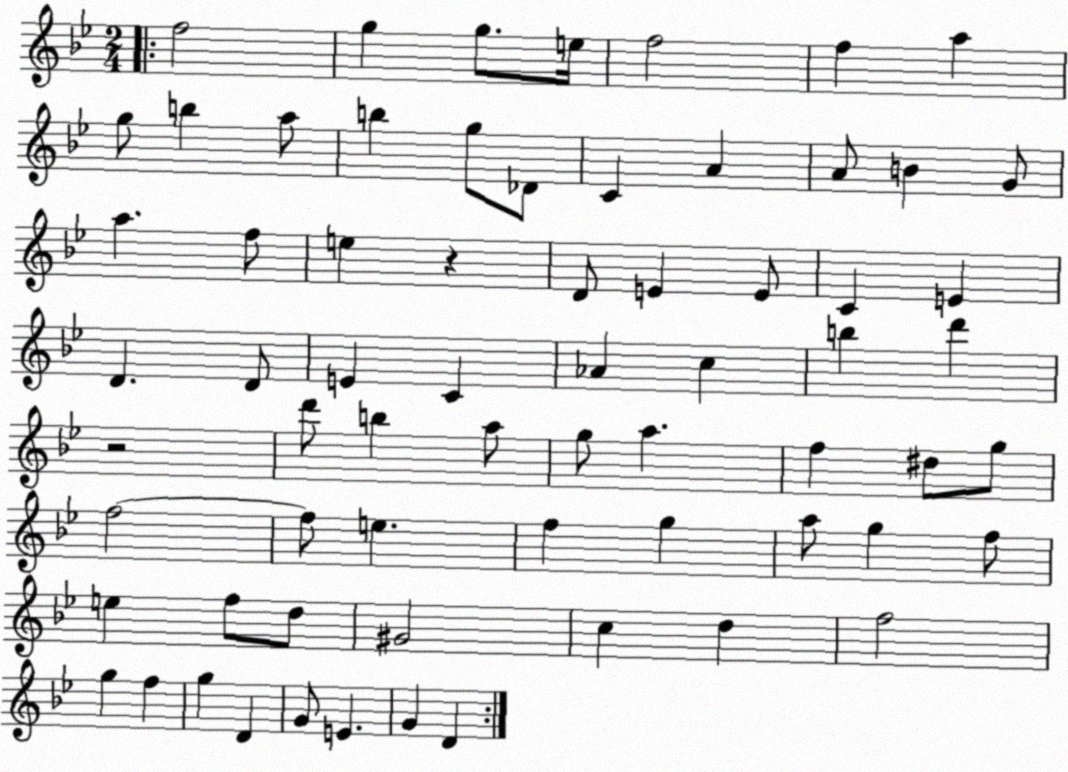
X:1
T:
M:2/4
L:1/8
K:Bb
|: f4 | g2 g3/2 =e/2 | f4 | f2 a2 |
g =b2 a | =b2 g _D | C2 A2 | A =B2 G |
a3 f | =e2 z2 | D =E2 =E | C2 =E2 |
D3 D | =E2 C2 | _A2 c2 | =b2 d'2 |
z4 | d' =b2 a | g a3 | f2 ^d g |
f4- | f =e3 | f2 g2 | a g2 f |
=e2 f d | ^G4 | c2 d2 | f4 |
g2 f2 | g2 D2 | G =E3 | G2 D2 :|